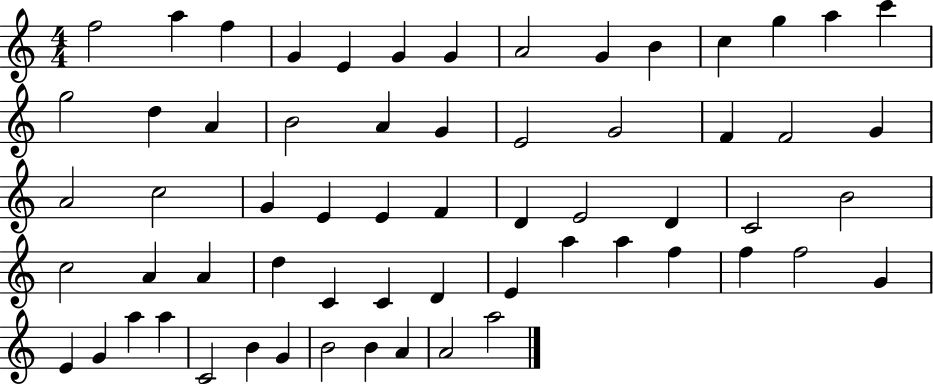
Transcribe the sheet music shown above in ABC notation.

X:1
T:
M:4/4
L:1/8
K:C
f4 a2 f2 | G2 E2 G2 G2 | A4 G2 B2 | c2 g2 a2 c'2 |
g4 d2 A2 | B4 A2 G2 | E4 G4 | F2 F4 G2 |
A4 c4 | G2 E2 E2 F2 | D2 E4 D2 | C4 B4 |
c4 A2 A2 | d2 C2 C2 D2 | E2 a2 a2 f2 | f2 f4 G2 |
E2 G2 a2 a2 | C4 B2 G2 | B4 B2 A2 | A4 a4 |]